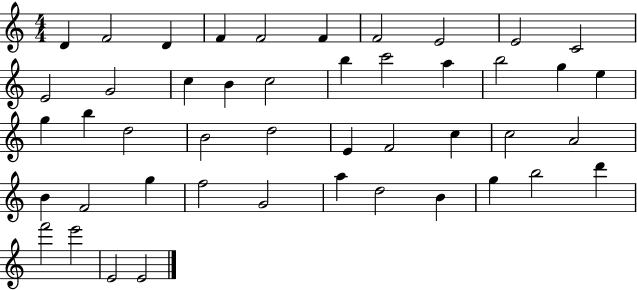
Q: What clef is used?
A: treble